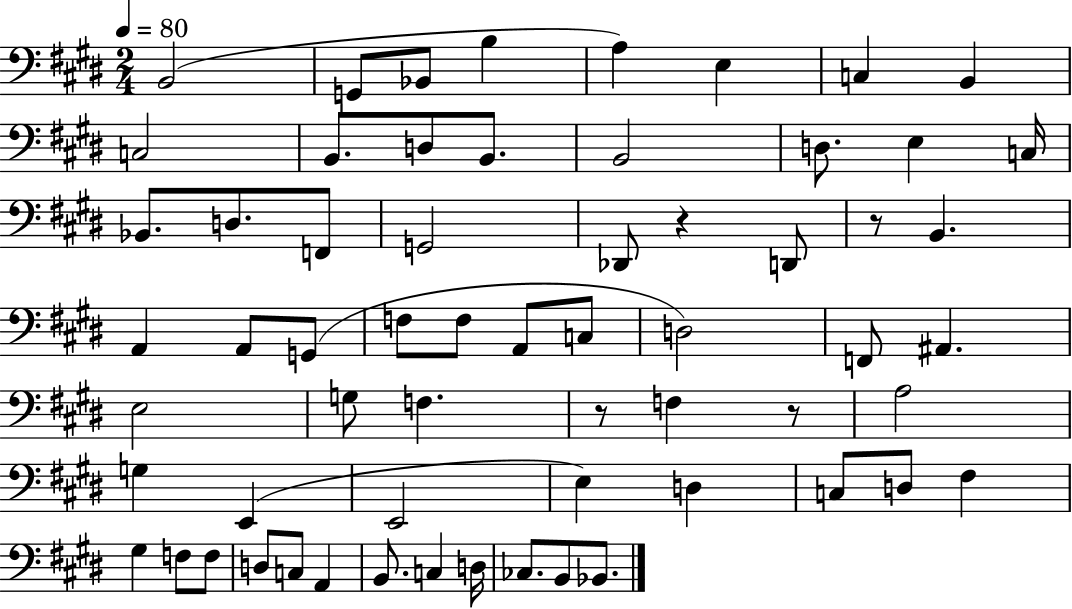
X:1
T:
M:2/4
L:1/8
Q:1/4=80
K:E clef=bass
(B,,4 | =G,, _B,, =B,2 | A,2) E,2 | =C,2 B,,2 |
=C,4 | B,,3/2 =D, B,,3/2 | B,,4 | =D,3/2 E,2 =C,/2 |
_B,,3/2 =D,3/2 =F,, | =G,,4 | _D,, z2 =D,, | z B,,3 |
A,,2 A,, (=G,, | =F, =F, A,, =C, | =D,4) | =F,, ^A,,3 |
E,4 | =G, =F,3 | z =F,2 z | A,4 |
=G,2 (E,,2 | E,,4 | E,2) =D,2 | =C, =D, F,2 |
G,2 =F, =F, | =D, =C, A,,2 | B,,3/2 =C,2 =D,/2 | _C,3/2 B,, _B,,3/2 |]